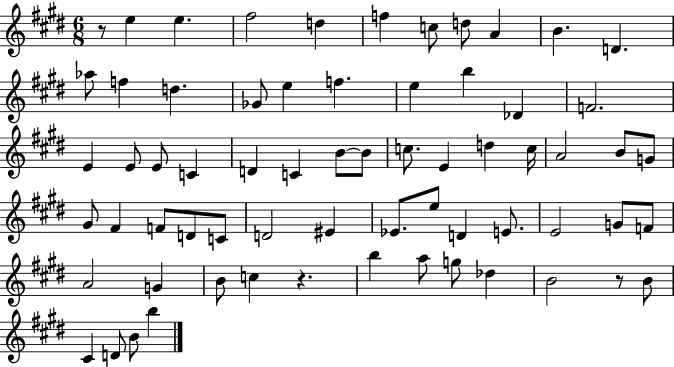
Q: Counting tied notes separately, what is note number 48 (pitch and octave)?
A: G4